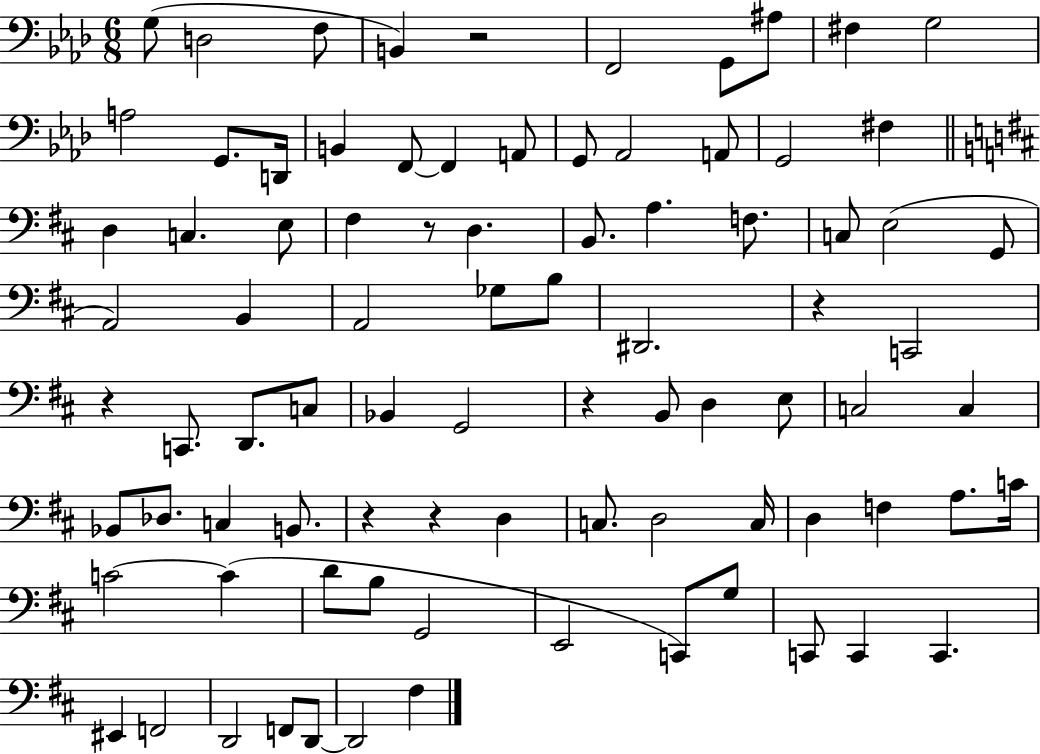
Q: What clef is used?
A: bass